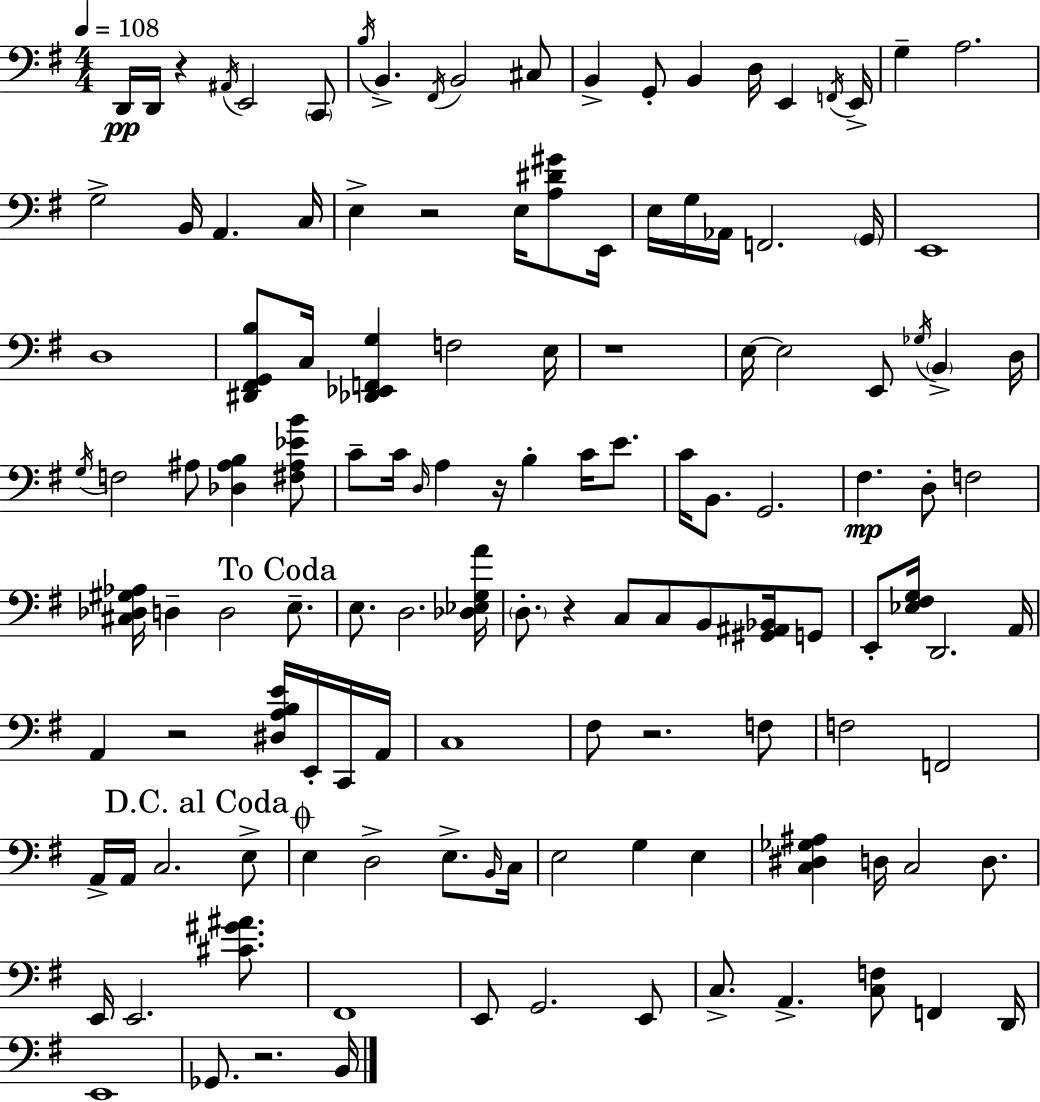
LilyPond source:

{
  \clef bass
  \numericTimeSignature
  \time 4/4
  \key g \major
  \tempo 4 = 108
  d,16\pp d,16 r4 \acciaccatura { ais,16 } e,2 \parenthesize c,8 | \acciaccatura { b16 } b,4.-> \acciaccatura { fis,16 } b,2 cis8 | b,4-> g,8-. b,4 d16 e,4 \acciaccatura { f,16 } e,16-> | g4-- a2. | \break g2-> b,16 a,4. c16 | e4-> r2 e16 <a dis' gis'>8 e,16 | e16 g16 aes,16 f,2. \parenthesize g,16 | e,1 | \break d1 | <dis, fis, g, b>8 c16 <des, ees, f, g>4 f2 e16 | r1 | e16~ e2 e,8 \acciaccatura { ges16 } \parenthesize b,4-> d16 | \break \acciaccatura { g16 } f2 ais8 <des ais b>4 <fis ais ees' b'>8 | c'8-- c'16 \grace { d16 } a4 r16 b4-. c'16 e'8. | c'16 b,8. g,2. | fis4.\mp d8-. f2 | \break <cis des gis aes>16 d4-- d2 e8.-- | \once \override Score.RehearsalMark.break-visibility = #begin-of-line-invisible \once \override Score.RehearsalMark.self-alignment-X = #RIGHT \mark "To Coda" e8. d2. <des ees g a'>16 | \parenthesize d8.-. r4 c8 c8 b,8 <gis, ais, bes,>16 g,8 | e,8-. <ees fis g>16 d,2. a,16 | \break a,4 r2 <dis a b e'>16 e,16-. c,16 a,16 | c1 | fis8 r2. f8 | f2 f,2 | \break a,16-> a,16 c2. e8-> | \once \override Score.RehearsalMark.break-visibility = #begin-of-line-invisible \once \override Score.RehearsalMark.self-alignment-X = #RIGHT \mark "D.C. al Coda" <>^\markup { \musicglyph "scripts.coda" } e4 d2-> e8.-> \grace { b,16 } c16 | e2 g4 e4 | <c dis ges ais>4 d16 c2 d8. | \break e,16 e,2. <cis' gis' ais'>8. | fis,1 | e,8 g,2. e,8 | c8.-> a,4.-> <c f>8 f,4 d,16 | \break e,1 | ges,8. r2. b,16 | \bar "|."
}